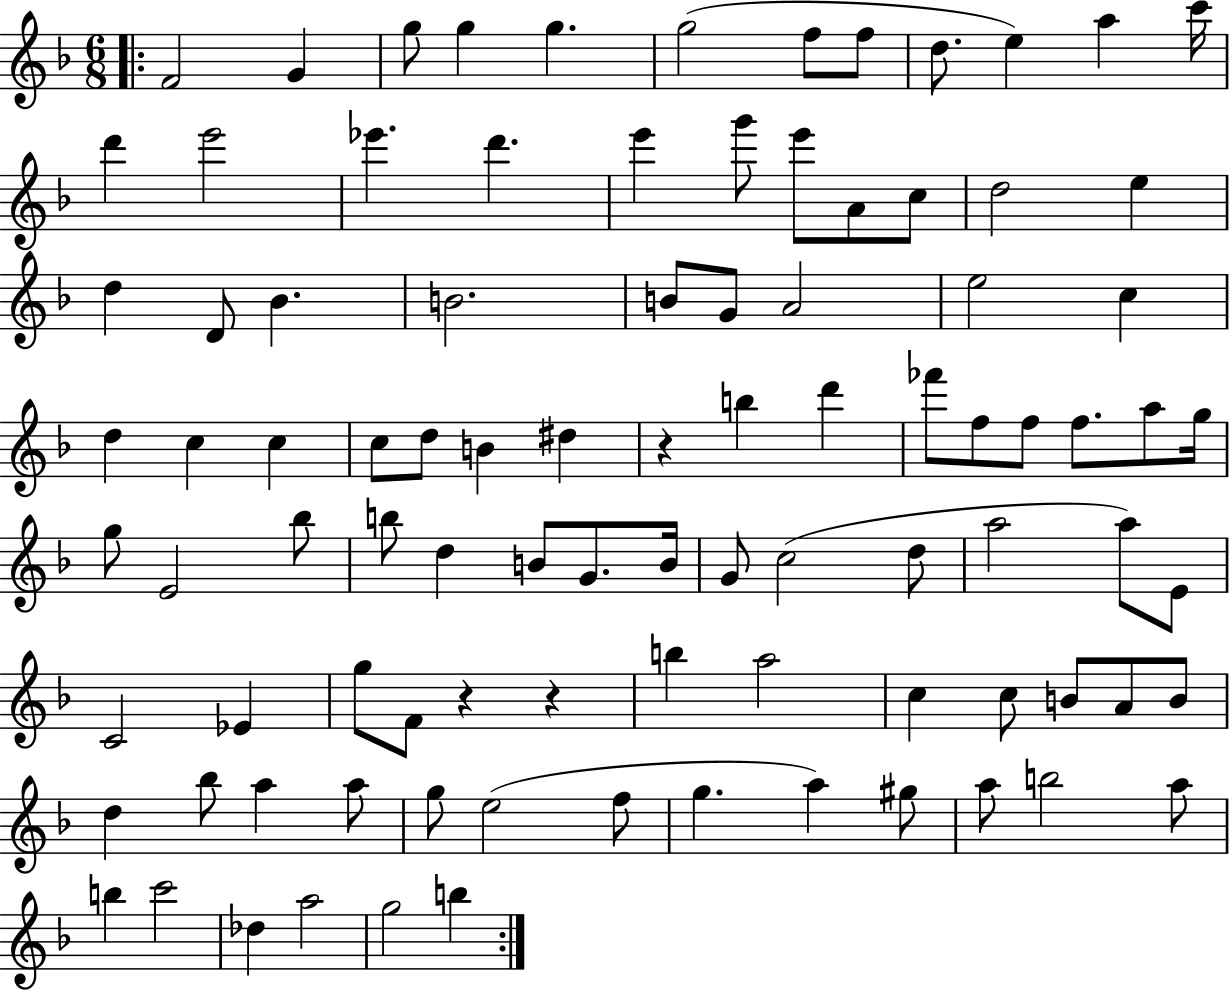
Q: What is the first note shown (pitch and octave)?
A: F4